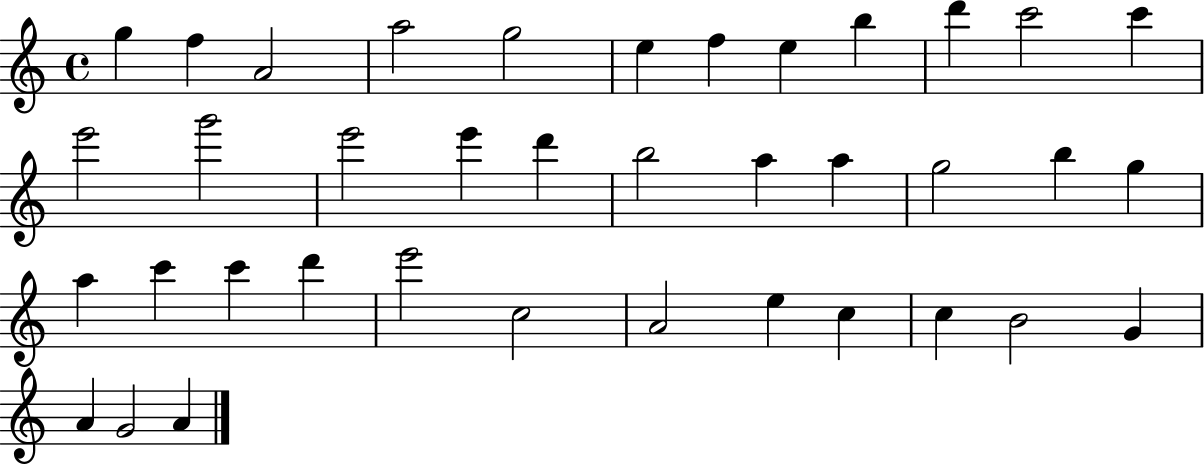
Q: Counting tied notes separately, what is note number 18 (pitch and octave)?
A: B5